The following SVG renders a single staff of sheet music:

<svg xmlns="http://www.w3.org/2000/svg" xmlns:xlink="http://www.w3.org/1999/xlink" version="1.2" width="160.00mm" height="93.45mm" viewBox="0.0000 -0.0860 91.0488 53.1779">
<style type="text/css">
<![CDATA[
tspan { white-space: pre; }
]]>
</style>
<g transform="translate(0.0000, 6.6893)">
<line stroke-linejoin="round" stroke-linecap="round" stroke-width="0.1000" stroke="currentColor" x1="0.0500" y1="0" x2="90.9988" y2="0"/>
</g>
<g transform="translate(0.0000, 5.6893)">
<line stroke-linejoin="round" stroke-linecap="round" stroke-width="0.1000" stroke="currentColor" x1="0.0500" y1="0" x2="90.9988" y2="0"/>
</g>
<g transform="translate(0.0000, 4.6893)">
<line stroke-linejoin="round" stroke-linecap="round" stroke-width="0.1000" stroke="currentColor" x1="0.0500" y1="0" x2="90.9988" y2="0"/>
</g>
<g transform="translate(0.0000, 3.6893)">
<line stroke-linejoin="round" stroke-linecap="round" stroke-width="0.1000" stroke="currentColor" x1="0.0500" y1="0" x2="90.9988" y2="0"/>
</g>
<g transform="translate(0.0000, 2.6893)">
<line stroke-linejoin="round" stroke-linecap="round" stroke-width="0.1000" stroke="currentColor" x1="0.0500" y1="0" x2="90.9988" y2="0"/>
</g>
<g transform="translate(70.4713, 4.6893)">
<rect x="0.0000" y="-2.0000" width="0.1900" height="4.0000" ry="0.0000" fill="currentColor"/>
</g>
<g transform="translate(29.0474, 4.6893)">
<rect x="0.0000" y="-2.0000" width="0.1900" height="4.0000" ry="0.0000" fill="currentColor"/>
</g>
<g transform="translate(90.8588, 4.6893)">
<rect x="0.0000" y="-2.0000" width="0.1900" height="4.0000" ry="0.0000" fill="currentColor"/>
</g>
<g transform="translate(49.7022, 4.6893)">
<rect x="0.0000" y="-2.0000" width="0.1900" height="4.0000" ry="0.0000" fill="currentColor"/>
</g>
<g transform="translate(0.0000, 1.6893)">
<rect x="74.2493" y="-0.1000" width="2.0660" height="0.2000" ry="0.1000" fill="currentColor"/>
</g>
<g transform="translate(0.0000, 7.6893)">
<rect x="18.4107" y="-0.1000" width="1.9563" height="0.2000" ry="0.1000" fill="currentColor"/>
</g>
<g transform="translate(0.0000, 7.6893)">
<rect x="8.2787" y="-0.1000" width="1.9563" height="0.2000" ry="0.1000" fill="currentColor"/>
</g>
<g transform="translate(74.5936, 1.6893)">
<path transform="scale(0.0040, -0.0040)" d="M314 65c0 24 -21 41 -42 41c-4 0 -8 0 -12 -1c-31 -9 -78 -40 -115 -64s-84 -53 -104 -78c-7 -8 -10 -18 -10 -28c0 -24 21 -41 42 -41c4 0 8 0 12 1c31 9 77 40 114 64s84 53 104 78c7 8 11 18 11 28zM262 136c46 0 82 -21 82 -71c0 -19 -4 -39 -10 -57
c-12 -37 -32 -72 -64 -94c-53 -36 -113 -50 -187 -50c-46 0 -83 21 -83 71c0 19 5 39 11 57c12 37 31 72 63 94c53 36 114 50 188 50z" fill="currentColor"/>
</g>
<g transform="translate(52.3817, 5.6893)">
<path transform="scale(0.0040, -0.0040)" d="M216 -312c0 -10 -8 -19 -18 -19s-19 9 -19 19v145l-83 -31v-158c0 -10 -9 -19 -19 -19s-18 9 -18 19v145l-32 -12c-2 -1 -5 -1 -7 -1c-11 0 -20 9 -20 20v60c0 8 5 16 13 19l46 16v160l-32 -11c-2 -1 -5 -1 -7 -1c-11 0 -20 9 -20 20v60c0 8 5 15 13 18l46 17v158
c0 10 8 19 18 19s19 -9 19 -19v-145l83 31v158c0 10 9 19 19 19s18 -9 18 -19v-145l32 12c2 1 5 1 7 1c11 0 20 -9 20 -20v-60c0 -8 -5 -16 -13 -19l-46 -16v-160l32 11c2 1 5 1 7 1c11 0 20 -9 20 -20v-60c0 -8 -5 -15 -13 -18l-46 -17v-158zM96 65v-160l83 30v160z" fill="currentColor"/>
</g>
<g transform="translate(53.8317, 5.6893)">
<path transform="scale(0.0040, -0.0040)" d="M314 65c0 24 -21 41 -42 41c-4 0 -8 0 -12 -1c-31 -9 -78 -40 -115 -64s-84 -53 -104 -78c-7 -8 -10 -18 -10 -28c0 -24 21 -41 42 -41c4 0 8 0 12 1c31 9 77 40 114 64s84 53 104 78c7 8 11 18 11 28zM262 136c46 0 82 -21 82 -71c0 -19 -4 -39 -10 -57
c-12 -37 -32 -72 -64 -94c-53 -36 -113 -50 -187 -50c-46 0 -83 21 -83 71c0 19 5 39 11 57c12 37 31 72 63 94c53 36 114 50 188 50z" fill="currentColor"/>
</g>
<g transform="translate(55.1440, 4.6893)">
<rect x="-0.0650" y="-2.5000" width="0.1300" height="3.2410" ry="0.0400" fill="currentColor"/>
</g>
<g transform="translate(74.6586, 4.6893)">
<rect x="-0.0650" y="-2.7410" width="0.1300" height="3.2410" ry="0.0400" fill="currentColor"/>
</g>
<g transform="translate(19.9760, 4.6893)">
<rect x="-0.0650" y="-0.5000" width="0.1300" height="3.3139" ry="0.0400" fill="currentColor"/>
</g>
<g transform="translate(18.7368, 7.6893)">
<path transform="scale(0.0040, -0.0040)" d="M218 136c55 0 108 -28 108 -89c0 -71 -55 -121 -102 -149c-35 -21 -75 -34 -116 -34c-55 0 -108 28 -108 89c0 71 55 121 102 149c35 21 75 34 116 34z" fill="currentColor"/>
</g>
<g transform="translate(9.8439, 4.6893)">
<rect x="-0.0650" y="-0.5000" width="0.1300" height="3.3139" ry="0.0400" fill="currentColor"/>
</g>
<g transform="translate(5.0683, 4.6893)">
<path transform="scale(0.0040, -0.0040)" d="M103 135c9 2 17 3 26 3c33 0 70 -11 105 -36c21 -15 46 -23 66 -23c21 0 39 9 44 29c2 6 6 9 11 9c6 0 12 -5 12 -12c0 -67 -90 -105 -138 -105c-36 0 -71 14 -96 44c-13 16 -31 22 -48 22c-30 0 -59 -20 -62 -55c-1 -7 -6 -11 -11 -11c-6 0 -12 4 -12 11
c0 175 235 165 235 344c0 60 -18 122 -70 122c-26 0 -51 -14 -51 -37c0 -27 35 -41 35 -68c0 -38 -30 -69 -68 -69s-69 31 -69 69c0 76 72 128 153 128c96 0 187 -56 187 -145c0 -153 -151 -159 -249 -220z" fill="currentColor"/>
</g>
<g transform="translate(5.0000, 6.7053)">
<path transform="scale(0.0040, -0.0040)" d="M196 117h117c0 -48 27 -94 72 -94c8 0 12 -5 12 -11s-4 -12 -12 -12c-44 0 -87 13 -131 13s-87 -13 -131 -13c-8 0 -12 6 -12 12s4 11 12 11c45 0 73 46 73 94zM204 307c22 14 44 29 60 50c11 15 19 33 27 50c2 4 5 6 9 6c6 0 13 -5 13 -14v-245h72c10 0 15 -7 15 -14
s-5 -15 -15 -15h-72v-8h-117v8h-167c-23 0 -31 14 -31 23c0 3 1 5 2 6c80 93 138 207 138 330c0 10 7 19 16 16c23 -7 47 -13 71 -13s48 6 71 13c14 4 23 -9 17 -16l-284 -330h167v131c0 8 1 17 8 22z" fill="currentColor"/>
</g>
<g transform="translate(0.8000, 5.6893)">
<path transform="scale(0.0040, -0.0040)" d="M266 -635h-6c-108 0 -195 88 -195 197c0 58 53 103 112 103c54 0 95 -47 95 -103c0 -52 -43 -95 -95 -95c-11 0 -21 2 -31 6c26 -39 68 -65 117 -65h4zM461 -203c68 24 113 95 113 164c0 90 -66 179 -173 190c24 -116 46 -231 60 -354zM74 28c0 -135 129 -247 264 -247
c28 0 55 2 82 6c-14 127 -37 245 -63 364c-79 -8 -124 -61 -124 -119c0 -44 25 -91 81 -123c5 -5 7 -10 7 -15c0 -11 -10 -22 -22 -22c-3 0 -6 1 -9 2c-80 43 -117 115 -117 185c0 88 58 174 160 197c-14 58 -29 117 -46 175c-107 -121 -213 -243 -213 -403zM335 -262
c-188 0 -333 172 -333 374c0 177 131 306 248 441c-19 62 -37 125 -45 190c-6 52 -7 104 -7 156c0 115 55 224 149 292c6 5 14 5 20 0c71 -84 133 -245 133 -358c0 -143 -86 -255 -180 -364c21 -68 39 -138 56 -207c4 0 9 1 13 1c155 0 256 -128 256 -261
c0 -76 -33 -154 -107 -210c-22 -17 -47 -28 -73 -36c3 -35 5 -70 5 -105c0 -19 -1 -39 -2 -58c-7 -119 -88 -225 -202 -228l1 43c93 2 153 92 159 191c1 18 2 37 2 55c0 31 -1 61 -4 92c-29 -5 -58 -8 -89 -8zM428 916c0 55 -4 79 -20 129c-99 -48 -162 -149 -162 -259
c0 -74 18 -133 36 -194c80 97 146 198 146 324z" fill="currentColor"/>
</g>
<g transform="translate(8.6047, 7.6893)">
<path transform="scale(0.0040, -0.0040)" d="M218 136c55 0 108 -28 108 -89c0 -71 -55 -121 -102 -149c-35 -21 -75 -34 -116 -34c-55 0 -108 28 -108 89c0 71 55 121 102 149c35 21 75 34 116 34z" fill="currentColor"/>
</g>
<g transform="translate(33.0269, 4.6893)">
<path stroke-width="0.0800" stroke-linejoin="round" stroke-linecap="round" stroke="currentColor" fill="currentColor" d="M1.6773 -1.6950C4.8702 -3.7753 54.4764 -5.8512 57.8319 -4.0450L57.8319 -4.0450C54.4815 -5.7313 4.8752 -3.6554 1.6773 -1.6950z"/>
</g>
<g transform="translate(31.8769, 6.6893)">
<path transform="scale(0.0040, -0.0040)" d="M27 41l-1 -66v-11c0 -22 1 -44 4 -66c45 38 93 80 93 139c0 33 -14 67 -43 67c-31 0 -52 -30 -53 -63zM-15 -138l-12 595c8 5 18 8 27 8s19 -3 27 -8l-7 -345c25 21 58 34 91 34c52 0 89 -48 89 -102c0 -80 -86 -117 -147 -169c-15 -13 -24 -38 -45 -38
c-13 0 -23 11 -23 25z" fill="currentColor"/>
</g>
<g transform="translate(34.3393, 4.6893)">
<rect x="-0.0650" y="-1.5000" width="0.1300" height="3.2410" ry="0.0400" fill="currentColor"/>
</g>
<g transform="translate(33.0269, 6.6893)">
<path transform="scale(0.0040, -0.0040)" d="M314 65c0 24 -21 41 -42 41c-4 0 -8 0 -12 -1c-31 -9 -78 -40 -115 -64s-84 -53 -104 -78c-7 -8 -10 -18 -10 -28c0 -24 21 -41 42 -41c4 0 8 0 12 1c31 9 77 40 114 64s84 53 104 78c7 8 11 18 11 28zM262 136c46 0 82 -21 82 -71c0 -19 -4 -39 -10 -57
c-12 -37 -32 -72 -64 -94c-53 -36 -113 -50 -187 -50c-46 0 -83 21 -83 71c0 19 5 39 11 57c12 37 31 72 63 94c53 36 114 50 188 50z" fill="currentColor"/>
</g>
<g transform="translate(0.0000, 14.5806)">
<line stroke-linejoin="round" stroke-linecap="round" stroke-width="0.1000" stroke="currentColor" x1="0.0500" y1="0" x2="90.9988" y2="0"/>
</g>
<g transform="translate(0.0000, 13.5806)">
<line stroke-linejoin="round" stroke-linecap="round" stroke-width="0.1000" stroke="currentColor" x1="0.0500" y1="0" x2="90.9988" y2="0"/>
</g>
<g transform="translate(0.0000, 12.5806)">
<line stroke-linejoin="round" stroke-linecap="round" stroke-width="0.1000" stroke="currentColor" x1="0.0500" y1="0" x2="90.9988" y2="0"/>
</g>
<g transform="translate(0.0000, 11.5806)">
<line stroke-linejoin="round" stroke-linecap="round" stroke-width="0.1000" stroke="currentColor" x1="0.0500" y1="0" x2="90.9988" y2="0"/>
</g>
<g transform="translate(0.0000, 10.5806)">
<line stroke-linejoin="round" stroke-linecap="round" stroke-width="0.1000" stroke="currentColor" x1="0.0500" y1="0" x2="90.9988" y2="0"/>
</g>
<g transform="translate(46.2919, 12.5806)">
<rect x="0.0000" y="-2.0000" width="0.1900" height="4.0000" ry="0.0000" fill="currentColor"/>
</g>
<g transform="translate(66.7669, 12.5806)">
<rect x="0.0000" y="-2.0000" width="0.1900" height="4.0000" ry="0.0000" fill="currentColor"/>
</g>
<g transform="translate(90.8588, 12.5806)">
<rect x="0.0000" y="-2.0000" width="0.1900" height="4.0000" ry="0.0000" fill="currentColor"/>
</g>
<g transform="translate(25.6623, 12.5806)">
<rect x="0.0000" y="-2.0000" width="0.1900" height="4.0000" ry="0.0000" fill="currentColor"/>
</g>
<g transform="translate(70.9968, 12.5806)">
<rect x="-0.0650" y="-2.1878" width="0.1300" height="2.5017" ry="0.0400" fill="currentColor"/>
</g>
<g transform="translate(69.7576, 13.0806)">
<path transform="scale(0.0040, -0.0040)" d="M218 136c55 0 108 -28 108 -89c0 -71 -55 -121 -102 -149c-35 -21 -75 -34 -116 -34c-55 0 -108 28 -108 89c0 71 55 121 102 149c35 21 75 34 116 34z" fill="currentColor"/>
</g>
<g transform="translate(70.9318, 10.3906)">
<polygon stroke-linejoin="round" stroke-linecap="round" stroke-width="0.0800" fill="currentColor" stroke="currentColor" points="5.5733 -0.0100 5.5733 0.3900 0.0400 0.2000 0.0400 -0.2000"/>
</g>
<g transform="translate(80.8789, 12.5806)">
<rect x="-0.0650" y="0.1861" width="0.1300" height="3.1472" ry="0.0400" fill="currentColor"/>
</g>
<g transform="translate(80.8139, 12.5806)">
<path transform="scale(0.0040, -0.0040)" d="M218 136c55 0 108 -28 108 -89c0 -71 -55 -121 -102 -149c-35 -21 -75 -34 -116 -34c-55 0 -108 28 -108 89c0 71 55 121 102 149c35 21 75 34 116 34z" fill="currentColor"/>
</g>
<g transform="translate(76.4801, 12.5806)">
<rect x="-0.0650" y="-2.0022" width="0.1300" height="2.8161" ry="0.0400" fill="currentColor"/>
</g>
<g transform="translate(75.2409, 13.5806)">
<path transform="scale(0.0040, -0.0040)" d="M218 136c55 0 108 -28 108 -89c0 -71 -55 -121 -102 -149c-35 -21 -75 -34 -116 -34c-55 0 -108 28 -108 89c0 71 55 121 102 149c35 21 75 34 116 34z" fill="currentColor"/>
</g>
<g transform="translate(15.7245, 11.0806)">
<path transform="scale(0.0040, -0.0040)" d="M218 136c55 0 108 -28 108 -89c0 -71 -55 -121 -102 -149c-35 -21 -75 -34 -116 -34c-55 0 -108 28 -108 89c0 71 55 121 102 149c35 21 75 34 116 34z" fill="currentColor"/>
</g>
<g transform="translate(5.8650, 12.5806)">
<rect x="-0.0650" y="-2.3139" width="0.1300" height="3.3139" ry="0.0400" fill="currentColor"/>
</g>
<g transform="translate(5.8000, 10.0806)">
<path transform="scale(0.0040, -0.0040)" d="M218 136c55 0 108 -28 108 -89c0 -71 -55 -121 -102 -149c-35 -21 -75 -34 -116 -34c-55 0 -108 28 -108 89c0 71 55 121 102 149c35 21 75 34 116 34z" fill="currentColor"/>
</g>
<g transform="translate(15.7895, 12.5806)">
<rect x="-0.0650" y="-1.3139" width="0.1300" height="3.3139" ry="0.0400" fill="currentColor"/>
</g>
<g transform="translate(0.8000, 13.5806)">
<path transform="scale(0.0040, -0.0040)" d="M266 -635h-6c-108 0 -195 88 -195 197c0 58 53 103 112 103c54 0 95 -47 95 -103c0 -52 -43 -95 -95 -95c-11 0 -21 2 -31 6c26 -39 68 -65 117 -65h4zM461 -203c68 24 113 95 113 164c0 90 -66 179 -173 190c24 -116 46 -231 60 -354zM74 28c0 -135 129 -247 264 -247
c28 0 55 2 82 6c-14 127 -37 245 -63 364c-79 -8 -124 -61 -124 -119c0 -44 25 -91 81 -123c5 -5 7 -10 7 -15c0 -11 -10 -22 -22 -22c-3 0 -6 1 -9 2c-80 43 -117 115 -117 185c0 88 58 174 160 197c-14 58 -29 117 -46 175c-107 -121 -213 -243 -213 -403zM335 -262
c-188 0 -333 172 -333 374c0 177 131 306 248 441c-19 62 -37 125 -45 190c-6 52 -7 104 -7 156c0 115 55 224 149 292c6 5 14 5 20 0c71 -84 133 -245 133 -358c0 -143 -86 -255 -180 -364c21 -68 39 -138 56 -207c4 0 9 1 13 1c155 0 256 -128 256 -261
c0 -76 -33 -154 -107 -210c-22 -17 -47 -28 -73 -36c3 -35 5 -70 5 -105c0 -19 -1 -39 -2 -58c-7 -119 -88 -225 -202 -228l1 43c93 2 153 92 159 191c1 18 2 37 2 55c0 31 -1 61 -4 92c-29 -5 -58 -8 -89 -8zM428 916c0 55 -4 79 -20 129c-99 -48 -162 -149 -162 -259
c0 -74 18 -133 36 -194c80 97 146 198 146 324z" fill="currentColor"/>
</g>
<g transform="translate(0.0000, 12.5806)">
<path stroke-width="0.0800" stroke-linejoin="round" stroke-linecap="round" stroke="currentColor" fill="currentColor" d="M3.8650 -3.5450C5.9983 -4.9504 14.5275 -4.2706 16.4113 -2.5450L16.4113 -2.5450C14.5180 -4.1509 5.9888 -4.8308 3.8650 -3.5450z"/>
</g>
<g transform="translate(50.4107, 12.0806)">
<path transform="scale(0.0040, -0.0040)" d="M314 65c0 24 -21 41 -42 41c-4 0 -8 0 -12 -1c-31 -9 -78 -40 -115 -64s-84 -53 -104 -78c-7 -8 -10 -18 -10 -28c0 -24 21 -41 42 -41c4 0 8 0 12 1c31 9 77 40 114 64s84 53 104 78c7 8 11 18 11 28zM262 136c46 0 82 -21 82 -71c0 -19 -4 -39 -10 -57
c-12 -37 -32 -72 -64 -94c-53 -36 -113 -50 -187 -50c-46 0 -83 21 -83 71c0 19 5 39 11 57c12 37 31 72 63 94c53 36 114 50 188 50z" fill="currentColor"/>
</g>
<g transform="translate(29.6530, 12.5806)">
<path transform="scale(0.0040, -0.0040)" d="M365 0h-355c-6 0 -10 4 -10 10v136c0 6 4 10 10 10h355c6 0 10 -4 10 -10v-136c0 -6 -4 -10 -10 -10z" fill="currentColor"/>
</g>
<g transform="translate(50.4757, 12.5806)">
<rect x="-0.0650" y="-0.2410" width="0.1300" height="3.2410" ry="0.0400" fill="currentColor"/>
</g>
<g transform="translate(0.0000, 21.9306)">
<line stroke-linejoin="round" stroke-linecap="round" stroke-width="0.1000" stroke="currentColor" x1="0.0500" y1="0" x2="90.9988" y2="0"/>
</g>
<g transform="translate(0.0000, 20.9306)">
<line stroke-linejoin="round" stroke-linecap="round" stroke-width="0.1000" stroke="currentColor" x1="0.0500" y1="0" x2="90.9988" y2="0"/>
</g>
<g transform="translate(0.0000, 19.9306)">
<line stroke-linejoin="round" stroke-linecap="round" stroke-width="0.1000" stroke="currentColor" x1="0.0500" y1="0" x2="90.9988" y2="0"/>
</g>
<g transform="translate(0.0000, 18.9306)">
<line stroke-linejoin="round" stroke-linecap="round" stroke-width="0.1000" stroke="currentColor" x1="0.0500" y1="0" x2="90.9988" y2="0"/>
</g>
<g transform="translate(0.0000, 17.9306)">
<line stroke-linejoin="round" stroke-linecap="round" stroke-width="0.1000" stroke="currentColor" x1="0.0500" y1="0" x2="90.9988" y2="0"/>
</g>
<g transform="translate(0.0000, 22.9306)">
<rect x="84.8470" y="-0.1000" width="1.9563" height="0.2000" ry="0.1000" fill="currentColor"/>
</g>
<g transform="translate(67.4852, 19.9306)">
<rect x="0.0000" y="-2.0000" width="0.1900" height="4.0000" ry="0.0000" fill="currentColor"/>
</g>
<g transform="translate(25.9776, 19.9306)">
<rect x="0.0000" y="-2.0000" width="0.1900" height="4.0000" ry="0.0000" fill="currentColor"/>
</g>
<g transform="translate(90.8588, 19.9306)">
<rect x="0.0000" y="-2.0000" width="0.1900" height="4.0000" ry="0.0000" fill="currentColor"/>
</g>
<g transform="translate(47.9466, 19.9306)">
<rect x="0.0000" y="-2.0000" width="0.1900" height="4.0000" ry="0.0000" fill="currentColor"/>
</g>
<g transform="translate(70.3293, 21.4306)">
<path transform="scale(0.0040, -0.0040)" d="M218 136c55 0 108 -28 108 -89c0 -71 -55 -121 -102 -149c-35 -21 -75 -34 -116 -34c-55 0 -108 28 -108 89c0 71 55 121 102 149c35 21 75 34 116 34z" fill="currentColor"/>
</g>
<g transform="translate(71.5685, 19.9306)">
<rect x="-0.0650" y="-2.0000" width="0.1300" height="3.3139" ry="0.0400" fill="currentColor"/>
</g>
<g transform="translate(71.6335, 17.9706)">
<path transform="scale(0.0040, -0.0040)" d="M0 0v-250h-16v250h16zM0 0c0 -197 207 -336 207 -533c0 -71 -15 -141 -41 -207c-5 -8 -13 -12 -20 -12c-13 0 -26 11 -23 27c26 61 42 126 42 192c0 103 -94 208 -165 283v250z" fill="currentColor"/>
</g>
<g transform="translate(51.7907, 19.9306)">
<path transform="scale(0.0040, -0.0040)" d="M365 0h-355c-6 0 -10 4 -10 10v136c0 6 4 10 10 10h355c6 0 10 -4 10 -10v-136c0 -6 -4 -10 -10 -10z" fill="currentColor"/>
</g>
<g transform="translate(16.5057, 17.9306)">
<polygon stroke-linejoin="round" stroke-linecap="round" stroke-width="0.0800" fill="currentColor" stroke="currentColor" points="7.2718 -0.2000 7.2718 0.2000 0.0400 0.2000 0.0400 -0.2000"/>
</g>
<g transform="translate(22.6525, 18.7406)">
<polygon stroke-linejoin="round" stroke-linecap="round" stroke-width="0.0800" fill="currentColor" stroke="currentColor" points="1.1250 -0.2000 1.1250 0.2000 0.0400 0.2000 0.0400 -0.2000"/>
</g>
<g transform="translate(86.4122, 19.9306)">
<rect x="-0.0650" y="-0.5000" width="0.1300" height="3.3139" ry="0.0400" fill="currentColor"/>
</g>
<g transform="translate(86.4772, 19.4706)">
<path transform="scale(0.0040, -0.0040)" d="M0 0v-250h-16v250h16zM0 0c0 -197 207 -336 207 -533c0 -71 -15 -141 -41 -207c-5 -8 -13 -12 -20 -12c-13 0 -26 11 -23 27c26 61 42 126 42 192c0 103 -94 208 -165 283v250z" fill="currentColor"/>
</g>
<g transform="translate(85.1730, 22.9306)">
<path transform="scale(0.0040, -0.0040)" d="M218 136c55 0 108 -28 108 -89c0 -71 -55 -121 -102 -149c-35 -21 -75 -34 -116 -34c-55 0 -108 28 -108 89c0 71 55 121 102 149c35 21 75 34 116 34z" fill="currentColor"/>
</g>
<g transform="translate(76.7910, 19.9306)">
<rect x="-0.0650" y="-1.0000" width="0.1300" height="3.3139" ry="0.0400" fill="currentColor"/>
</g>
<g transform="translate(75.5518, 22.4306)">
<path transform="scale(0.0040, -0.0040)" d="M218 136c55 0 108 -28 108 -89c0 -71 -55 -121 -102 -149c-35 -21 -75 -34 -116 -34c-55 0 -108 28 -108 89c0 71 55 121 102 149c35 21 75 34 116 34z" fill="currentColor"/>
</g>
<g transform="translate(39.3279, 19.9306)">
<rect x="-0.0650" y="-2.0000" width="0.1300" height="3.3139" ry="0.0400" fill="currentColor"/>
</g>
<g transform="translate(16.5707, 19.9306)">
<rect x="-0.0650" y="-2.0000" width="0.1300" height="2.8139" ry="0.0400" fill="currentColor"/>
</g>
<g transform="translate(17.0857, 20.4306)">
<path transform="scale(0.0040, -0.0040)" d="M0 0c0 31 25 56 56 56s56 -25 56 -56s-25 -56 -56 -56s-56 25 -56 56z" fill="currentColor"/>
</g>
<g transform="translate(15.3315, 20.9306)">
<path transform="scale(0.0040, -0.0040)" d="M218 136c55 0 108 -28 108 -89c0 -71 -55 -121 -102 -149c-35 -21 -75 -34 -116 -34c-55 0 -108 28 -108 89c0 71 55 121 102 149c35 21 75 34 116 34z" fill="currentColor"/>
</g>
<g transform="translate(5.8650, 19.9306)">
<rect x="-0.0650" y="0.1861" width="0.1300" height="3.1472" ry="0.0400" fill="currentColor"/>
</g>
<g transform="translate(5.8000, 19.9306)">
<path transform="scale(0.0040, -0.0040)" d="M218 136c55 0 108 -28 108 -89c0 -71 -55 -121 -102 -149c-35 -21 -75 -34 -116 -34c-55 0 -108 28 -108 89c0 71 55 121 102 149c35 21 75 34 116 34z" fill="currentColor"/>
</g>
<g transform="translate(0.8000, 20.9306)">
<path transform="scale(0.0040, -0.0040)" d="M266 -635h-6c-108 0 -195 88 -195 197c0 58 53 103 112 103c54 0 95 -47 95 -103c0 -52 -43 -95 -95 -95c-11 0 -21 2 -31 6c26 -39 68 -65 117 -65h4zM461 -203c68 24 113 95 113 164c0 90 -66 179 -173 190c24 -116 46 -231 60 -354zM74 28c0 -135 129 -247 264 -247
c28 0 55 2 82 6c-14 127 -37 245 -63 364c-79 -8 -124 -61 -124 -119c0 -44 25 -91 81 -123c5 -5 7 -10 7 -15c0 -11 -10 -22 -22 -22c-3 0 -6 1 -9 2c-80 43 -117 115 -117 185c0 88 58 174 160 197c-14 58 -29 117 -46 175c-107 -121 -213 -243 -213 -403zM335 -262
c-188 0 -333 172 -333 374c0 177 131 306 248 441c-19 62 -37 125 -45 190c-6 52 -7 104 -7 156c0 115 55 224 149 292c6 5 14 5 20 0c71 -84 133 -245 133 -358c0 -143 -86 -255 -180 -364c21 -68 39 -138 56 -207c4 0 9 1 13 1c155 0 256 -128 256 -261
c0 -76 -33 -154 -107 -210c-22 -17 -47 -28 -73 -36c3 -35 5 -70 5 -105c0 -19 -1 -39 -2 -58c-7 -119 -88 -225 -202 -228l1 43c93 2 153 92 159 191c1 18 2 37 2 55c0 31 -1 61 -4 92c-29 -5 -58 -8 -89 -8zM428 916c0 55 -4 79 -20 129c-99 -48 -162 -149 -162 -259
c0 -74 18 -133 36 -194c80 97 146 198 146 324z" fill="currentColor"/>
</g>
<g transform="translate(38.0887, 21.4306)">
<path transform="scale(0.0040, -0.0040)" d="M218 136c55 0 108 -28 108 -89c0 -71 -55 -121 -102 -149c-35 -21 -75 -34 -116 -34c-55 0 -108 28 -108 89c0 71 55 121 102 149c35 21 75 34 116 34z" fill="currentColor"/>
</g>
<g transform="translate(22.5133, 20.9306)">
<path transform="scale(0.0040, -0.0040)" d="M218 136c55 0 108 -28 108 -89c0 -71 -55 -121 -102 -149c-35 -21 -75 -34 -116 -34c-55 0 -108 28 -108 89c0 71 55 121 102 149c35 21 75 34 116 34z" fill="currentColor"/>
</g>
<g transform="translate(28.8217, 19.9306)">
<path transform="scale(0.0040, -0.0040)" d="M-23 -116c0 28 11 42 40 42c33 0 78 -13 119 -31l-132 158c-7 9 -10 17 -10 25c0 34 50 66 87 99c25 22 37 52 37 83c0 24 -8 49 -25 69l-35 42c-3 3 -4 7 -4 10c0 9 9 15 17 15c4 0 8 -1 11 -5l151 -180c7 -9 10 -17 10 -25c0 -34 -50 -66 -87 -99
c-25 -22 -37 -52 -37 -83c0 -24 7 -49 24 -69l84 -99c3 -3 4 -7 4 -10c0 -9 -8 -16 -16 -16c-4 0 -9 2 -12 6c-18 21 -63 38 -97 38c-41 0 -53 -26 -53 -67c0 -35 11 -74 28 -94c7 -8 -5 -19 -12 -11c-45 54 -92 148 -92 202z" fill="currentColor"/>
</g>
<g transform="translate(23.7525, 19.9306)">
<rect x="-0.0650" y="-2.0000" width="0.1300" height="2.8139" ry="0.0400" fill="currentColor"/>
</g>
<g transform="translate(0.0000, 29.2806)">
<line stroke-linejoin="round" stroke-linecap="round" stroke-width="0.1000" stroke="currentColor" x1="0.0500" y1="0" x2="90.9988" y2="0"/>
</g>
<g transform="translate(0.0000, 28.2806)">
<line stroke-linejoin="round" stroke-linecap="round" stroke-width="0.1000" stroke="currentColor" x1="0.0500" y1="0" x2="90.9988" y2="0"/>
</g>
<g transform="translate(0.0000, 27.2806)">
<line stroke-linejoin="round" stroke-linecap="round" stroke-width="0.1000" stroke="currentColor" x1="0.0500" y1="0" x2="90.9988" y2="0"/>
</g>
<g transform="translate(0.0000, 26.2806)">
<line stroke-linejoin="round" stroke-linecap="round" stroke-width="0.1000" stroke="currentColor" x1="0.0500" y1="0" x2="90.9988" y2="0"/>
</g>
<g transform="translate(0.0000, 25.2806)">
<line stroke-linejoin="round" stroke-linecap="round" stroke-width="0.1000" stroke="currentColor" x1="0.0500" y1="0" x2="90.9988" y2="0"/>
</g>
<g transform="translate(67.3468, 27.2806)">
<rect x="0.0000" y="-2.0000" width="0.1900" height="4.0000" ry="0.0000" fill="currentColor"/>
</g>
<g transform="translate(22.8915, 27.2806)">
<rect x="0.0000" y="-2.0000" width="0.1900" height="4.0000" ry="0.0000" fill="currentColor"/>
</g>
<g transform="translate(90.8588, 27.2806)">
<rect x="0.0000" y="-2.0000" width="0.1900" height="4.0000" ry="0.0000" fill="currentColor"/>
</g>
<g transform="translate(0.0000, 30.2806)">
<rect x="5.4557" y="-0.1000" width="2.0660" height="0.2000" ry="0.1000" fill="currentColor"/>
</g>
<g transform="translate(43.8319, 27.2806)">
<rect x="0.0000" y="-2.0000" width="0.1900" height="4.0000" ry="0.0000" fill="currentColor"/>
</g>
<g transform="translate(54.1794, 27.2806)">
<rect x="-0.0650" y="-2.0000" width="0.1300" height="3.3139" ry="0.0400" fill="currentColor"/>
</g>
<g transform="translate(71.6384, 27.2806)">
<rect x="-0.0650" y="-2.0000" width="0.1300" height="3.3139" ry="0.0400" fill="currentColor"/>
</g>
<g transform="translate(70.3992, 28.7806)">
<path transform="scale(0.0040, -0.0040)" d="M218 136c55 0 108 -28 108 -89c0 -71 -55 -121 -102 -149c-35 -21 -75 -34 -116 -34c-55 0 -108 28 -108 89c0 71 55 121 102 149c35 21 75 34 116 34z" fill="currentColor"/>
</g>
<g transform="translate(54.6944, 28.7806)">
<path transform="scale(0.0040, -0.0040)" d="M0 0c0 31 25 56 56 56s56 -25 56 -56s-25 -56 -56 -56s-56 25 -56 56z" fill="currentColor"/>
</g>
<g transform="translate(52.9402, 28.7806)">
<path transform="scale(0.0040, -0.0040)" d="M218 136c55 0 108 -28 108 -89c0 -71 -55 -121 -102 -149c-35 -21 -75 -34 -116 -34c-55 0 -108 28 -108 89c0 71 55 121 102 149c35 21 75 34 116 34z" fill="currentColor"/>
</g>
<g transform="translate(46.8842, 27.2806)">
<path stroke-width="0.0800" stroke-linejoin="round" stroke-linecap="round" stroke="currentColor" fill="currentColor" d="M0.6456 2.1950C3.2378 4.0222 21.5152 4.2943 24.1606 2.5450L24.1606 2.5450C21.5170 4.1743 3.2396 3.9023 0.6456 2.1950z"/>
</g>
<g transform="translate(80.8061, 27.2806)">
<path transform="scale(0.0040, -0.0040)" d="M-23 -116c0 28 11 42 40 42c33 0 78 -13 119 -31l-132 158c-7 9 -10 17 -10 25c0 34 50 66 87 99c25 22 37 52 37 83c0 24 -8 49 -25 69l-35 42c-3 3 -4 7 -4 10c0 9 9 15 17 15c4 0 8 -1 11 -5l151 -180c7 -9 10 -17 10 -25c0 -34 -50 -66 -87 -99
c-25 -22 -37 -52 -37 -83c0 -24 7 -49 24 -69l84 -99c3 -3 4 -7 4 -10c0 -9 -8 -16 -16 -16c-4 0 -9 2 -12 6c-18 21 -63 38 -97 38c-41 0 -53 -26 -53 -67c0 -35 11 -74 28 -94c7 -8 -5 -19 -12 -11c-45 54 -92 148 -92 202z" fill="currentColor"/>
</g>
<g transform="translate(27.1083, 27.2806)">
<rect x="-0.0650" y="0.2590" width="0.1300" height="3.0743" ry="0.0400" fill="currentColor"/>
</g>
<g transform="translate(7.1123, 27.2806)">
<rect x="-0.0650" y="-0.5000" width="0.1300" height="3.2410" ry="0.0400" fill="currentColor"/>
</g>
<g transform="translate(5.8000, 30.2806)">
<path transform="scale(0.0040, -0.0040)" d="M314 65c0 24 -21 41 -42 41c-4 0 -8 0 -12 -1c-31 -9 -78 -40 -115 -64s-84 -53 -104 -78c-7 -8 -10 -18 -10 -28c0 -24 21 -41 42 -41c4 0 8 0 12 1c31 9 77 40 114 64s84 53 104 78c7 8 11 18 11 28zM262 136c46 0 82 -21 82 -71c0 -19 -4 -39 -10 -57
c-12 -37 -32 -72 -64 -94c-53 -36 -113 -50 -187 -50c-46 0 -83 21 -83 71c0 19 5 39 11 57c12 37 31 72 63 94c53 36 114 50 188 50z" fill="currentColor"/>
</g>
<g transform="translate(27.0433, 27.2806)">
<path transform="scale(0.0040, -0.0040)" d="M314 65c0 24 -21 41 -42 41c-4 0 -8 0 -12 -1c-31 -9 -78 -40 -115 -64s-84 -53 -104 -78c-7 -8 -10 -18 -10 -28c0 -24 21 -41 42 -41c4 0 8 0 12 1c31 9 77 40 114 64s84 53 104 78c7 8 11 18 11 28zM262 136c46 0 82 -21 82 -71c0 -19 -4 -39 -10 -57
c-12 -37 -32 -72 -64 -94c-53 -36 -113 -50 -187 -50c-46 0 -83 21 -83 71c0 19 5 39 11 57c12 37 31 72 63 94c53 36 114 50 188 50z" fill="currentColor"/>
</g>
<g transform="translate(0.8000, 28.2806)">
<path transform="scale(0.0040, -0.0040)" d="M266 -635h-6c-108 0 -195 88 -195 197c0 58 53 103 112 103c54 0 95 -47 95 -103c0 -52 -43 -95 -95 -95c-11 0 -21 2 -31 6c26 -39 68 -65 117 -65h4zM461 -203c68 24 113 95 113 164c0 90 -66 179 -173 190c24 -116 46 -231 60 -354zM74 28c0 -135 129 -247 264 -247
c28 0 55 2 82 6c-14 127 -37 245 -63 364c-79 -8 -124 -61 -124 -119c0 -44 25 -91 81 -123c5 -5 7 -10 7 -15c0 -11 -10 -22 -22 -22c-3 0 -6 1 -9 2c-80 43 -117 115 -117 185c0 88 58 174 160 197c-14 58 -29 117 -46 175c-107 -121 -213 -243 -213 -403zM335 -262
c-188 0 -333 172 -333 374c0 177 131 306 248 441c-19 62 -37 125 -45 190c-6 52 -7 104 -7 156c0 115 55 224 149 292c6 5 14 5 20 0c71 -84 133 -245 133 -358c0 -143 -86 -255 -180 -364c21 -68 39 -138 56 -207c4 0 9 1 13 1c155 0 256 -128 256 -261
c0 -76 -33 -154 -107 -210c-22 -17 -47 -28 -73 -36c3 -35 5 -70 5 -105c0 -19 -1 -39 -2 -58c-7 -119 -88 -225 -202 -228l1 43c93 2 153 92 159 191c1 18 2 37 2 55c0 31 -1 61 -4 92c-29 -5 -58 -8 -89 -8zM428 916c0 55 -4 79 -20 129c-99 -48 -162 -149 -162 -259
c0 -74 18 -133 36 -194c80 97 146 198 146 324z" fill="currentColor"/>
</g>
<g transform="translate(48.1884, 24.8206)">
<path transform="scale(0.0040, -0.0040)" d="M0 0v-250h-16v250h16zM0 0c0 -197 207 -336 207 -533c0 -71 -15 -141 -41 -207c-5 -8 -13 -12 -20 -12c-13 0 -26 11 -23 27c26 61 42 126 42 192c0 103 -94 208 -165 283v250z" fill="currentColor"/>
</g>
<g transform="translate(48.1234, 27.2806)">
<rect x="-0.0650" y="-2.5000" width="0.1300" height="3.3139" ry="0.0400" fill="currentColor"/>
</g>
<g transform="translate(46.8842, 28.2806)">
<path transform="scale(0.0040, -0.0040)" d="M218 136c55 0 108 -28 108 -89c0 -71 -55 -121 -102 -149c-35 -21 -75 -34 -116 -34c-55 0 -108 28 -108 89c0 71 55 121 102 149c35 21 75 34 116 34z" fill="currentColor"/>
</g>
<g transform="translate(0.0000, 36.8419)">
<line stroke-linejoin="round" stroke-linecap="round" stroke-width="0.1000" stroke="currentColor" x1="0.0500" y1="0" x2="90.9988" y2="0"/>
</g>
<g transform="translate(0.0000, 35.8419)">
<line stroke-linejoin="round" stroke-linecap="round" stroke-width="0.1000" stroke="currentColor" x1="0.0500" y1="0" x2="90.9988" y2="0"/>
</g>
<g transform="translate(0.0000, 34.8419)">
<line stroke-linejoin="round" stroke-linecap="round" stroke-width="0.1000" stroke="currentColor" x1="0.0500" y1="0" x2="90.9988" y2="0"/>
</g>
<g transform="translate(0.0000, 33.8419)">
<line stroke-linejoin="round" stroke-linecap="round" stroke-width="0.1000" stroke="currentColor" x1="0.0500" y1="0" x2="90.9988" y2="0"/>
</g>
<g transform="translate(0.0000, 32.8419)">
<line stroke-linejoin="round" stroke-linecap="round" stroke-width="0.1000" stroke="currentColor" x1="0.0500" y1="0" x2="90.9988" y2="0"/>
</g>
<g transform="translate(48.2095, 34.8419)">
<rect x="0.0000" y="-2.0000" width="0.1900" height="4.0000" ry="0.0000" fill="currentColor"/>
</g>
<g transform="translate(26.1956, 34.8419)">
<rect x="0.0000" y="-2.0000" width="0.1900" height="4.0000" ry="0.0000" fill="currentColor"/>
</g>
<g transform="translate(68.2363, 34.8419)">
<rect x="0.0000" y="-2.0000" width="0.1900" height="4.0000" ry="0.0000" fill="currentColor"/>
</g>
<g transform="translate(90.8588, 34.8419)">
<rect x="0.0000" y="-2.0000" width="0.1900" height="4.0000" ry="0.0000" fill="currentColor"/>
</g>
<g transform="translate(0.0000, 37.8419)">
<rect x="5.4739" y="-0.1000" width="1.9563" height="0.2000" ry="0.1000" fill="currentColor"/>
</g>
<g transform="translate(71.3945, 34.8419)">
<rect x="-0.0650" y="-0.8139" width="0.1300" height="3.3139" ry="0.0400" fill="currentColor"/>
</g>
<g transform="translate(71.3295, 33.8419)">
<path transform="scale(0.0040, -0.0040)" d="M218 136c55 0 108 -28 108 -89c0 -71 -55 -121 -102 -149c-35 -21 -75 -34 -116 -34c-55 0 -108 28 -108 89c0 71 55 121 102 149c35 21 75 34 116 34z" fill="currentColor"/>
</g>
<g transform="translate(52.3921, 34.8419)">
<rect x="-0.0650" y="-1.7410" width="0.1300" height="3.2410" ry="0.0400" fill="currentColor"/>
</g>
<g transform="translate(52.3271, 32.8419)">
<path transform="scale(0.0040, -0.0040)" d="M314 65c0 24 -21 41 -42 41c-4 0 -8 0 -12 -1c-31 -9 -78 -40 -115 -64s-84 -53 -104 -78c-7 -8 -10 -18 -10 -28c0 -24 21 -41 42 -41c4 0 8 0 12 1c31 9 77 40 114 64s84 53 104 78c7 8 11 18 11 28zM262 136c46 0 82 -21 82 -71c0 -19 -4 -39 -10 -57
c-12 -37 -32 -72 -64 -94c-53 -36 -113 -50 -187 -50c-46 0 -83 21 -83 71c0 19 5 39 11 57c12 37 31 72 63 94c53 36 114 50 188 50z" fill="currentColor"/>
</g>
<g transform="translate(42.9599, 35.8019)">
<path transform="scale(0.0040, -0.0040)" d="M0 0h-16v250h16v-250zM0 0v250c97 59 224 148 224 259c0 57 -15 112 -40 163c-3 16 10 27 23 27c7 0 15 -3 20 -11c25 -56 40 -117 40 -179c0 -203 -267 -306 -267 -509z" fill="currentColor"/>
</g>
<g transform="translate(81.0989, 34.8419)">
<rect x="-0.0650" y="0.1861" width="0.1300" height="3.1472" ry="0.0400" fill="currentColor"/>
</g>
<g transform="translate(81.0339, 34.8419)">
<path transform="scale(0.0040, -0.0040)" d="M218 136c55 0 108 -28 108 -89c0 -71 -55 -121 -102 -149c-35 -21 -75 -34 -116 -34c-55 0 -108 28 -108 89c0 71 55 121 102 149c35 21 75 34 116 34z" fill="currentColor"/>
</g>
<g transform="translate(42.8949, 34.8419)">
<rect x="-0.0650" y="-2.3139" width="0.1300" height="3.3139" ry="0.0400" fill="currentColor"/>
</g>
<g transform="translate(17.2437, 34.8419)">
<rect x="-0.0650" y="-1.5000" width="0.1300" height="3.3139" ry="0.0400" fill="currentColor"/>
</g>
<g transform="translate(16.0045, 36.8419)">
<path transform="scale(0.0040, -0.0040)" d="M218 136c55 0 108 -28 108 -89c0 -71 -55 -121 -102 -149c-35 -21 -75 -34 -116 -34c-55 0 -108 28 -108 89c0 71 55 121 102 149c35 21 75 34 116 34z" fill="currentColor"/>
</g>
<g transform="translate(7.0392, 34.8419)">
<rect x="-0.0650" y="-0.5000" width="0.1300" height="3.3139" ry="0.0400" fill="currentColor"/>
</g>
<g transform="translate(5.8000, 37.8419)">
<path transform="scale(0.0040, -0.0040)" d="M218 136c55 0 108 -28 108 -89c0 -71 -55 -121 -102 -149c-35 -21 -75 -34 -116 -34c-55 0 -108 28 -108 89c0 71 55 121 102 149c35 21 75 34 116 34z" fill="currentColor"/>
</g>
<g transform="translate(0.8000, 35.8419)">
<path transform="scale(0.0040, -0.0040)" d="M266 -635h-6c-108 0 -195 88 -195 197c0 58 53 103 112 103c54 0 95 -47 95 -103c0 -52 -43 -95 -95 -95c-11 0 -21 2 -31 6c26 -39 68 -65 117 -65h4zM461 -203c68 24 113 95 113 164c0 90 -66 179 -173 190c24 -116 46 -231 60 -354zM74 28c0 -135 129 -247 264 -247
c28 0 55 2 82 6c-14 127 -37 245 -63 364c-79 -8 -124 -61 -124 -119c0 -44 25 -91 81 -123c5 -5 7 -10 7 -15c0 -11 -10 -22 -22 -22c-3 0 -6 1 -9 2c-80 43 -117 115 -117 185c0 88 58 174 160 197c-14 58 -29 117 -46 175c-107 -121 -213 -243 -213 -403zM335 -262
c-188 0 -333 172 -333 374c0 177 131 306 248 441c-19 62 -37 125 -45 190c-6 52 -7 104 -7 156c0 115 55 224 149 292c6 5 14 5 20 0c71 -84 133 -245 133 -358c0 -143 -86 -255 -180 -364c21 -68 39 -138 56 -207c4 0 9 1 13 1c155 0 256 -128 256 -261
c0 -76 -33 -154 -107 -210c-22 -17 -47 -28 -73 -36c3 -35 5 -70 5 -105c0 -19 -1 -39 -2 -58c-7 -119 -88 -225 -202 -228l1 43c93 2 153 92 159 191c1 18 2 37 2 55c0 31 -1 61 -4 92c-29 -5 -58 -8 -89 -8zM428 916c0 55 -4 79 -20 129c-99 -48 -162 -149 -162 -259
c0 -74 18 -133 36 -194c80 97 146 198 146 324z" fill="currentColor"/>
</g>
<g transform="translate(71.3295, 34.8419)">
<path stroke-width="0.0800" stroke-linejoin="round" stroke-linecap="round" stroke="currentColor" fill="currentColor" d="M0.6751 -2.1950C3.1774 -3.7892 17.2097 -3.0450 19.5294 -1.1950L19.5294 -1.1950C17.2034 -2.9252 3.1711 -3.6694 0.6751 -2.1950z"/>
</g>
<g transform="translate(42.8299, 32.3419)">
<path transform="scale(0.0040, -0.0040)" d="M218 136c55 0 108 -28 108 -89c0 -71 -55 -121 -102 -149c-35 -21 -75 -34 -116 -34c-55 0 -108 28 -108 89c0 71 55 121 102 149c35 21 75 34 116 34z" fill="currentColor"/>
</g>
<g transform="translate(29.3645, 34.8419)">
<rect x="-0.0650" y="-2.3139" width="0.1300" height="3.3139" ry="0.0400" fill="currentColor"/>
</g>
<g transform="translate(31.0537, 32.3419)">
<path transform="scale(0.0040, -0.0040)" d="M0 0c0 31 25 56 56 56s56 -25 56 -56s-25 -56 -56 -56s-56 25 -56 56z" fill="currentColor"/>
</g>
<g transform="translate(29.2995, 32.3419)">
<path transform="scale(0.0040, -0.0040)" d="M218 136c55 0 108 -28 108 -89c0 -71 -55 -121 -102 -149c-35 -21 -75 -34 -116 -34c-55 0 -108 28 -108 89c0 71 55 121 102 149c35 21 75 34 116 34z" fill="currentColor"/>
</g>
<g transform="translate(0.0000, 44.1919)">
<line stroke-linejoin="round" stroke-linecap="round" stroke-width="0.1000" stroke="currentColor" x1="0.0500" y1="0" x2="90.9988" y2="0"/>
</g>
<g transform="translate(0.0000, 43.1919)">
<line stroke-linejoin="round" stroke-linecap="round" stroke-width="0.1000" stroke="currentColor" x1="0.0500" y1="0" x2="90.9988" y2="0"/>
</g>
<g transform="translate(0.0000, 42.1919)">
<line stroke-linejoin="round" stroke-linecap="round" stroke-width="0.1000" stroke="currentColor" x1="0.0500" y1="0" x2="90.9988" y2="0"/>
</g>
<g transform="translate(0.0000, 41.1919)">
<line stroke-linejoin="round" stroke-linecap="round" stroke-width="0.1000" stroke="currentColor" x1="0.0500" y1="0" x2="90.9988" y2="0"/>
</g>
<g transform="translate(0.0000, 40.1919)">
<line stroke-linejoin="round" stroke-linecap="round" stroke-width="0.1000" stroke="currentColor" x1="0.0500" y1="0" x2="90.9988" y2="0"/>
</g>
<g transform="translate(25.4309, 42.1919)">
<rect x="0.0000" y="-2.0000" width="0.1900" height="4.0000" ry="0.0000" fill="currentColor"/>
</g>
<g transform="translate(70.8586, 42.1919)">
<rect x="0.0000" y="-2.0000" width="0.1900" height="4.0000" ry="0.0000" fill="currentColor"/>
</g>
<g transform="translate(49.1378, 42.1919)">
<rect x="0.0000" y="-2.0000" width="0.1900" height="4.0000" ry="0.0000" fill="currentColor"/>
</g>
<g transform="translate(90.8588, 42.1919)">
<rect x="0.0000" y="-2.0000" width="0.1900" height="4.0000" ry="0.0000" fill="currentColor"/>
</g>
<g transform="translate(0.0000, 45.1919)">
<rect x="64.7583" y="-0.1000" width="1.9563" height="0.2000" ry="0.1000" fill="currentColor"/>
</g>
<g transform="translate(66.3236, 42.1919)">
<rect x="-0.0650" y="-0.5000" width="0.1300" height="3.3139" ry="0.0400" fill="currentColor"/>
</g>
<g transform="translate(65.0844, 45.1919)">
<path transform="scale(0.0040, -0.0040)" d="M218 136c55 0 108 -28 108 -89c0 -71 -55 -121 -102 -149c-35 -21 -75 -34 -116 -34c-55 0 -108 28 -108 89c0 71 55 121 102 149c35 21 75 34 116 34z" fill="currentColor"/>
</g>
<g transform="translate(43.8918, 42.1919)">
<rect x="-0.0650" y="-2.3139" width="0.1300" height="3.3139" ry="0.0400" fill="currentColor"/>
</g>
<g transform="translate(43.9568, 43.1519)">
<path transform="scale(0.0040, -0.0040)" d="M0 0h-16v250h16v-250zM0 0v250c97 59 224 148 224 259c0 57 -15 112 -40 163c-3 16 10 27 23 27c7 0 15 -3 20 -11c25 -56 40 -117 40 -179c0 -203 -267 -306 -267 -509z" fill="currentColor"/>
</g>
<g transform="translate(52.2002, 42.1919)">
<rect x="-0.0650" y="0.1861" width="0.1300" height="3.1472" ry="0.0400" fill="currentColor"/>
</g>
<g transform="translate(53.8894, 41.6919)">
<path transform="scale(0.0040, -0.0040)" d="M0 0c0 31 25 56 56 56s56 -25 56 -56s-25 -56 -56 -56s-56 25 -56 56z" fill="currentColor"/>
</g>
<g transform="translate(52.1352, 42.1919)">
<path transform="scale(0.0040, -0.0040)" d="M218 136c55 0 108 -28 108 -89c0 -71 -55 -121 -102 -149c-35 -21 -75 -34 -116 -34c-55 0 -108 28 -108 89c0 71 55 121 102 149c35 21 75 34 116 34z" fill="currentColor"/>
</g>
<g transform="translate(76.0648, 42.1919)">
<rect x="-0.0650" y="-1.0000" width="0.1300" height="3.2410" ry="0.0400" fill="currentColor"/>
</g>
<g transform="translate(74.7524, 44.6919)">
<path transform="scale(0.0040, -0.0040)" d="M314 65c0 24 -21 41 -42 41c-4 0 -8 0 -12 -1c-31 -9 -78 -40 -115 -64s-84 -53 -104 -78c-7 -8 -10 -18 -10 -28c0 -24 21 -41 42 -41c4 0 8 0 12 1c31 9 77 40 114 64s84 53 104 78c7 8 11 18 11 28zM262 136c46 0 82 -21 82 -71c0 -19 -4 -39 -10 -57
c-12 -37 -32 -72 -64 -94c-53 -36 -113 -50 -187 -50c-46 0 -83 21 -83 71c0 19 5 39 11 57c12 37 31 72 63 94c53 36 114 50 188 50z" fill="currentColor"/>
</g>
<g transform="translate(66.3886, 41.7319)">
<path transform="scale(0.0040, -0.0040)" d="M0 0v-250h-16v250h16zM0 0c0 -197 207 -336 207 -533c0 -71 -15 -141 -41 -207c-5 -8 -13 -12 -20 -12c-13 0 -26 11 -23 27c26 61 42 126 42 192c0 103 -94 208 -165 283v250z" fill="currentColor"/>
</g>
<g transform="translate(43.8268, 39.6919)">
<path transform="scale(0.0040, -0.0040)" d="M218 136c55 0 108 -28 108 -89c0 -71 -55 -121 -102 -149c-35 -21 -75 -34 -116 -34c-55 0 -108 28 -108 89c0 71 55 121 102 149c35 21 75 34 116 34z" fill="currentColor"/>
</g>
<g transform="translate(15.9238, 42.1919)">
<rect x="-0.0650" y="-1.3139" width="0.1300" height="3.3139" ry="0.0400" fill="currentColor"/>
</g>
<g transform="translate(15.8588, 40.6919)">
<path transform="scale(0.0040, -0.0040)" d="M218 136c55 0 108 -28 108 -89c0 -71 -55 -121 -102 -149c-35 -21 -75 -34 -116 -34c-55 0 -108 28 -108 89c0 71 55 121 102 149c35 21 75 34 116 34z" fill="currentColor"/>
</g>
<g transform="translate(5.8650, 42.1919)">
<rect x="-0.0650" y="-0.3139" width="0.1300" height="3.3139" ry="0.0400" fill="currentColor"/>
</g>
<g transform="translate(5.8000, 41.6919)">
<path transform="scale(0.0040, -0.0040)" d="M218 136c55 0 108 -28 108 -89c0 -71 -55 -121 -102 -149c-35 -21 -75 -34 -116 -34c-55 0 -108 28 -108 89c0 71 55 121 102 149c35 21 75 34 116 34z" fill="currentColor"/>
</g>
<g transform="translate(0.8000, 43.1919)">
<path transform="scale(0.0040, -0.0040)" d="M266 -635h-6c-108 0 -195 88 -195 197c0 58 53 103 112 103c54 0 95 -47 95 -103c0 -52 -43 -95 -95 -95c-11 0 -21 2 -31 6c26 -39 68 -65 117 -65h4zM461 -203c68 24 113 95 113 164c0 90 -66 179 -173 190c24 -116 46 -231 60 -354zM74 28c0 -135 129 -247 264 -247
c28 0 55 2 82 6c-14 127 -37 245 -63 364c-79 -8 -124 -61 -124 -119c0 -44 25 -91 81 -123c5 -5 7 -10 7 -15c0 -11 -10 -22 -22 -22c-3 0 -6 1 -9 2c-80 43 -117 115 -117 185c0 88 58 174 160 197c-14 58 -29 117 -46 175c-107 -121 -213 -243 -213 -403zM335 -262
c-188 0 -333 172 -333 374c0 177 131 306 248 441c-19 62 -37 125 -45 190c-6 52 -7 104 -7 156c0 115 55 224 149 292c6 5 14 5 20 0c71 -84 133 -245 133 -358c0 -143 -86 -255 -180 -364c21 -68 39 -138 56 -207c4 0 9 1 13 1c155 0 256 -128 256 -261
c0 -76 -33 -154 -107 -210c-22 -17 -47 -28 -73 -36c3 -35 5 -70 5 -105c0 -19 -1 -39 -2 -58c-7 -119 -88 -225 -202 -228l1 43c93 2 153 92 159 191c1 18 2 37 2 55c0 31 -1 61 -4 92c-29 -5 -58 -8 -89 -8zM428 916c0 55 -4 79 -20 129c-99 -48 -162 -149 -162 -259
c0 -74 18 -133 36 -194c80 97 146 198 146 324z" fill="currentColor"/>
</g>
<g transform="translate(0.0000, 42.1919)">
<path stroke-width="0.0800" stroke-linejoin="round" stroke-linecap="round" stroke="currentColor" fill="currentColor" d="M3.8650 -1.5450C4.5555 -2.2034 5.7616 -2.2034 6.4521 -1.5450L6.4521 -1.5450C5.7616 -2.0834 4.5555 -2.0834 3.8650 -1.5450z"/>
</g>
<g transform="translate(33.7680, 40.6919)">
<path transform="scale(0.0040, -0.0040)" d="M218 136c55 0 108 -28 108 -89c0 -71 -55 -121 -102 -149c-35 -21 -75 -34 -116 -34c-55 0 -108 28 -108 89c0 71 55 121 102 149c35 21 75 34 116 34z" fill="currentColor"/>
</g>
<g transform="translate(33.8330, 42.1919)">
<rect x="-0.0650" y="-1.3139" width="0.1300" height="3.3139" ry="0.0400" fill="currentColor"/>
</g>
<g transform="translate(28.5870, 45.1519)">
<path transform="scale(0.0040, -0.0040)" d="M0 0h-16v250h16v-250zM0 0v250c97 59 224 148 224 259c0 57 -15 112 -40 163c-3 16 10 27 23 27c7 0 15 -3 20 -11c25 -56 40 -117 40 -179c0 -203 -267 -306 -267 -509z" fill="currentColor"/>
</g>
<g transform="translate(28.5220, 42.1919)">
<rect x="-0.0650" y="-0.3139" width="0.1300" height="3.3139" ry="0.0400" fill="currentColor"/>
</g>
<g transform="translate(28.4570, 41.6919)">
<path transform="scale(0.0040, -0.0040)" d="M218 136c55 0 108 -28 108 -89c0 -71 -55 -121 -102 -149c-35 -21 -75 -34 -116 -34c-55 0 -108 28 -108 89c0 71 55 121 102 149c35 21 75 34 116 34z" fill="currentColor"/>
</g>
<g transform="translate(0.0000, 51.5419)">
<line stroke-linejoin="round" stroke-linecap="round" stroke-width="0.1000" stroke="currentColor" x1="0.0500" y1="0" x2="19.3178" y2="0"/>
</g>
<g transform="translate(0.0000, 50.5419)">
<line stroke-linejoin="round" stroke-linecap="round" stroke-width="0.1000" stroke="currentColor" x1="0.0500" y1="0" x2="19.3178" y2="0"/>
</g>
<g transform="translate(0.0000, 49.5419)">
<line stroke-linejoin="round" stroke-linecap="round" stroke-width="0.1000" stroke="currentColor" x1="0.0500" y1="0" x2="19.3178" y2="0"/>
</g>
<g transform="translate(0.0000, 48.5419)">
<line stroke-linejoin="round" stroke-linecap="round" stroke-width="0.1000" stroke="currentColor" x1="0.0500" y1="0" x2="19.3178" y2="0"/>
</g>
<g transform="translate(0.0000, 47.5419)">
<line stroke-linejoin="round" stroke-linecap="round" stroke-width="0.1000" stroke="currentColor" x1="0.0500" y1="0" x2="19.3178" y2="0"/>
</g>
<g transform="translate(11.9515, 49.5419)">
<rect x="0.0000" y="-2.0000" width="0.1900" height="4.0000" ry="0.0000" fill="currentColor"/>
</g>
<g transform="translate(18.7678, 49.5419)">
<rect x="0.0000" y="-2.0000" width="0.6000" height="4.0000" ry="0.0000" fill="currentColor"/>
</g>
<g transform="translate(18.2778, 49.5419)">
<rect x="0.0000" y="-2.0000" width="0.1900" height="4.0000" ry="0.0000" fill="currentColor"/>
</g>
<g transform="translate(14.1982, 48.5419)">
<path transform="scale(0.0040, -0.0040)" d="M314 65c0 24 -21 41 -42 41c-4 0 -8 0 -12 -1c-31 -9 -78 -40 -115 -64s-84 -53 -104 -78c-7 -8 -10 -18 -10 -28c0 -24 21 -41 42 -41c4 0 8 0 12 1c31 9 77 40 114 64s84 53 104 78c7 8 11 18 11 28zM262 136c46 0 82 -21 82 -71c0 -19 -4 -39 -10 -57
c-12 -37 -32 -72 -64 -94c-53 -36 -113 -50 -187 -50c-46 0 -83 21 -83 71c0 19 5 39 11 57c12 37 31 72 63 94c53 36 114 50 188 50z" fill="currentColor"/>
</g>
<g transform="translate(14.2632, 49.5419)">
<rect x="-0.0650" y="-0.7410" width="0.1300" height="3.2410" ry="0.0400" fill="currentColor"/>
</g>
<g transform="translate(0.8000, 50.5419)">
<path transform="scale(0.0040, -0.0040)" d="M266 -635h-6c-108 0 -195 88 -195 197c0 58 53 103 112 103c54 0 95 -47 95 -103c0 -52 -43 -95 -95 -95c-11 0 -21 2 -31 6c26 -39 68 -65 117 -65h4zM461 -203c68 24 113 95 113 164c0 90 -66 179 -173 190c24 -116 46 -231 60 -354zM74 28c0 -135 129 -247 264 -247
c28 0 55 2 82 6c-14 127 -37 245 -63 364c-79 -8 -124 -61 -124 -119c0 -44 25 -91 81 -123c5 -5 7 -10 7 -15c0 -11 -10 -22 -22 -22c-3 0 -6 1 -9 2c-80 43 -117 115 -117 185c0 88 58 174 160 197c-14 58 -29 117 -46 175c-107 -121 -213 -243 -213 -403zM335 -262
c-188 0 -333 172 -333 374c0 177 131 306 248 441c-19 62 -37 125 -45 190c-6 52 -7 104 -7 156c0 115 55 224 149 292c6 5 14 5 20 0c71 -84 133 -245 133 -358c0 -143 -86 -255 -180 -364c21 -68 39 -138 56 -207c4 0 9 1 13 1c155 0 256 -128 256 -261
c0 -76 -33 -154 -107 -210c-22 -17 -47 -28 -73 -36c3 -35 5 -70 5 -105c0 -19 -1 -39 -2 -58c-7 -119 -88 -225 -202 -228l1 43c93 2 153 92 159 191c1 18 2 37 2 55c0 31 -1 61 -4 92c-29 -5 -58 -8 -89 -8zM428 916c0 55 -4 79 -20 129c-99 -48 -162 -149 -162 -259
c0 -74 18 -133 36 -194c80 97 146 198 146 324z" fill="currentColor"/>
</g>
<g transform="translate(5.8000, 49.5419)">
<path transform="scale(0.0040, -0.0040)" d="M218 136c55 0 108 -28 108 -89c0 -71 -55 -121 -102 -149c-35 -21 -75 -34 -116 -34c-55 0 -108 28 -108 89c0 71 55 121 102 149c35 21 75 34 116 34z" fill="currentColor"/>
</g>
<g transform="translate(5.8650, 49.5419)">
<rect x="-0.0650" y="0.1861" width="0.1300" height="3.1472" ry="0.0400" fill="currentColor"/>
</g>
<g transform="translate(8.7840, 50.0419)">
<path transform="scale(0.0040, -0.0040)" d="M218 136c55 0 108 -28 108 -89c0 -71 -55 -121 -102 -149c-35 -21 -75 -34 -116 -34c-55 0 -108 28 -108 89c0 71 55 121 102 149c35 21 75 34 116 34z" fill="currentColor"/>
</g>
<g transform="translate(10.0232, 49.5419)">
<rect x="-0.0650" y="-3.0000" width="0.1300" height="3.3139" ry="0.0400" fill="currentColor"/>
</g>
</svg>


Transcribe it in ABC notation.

X:1
T:
M:2/4
L:1/8
K:C
C2 C2 | (_E4 | ^G4 | a4 |
g2 e2) | z4 | c4 | A G B2 |
B2 G3/2 G/2 | z2 F2 | z4 | F D2 C |
C4 | B4 | (G F3 | F2) z2 |
C2 E2 | g3 g | f4 | (d2 B2 |
c2) e2 | c e2 g | B3 C | D4 |
B2 A2 | d4 |]